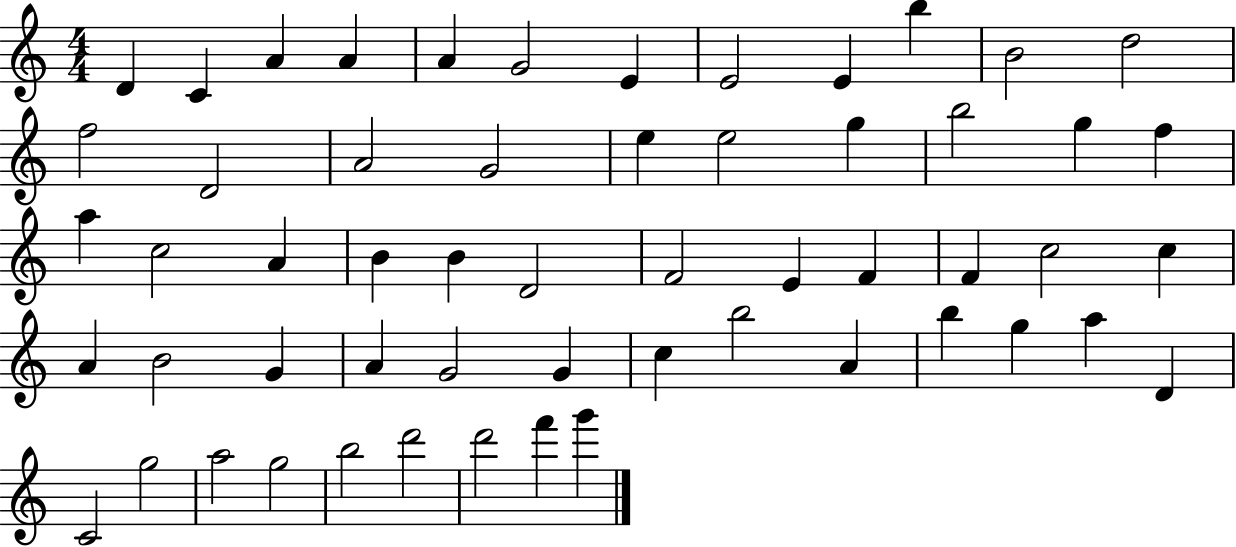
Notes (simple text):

D4/q C4/q A4/q A4/q A4/q G4/h E4/q E4/h E4/q B5/q B4/h D5/h F5/h D4/h A4/h G4/h E5/q E5/h G5/q B5/h G5/q F5/q A5/q C5/h A4/q B4/q B4/q D4/h F4/h E4/q F4/q F4/q C5/h C5/q A4/q B4/h G4/q A4/q G4/h G4/q C5/q B5/h A4/q B5/q G5/q A5/q D4/q C4/h G5/h A5/h G5/h B5/h D6/h D6/h F6/q G6/q